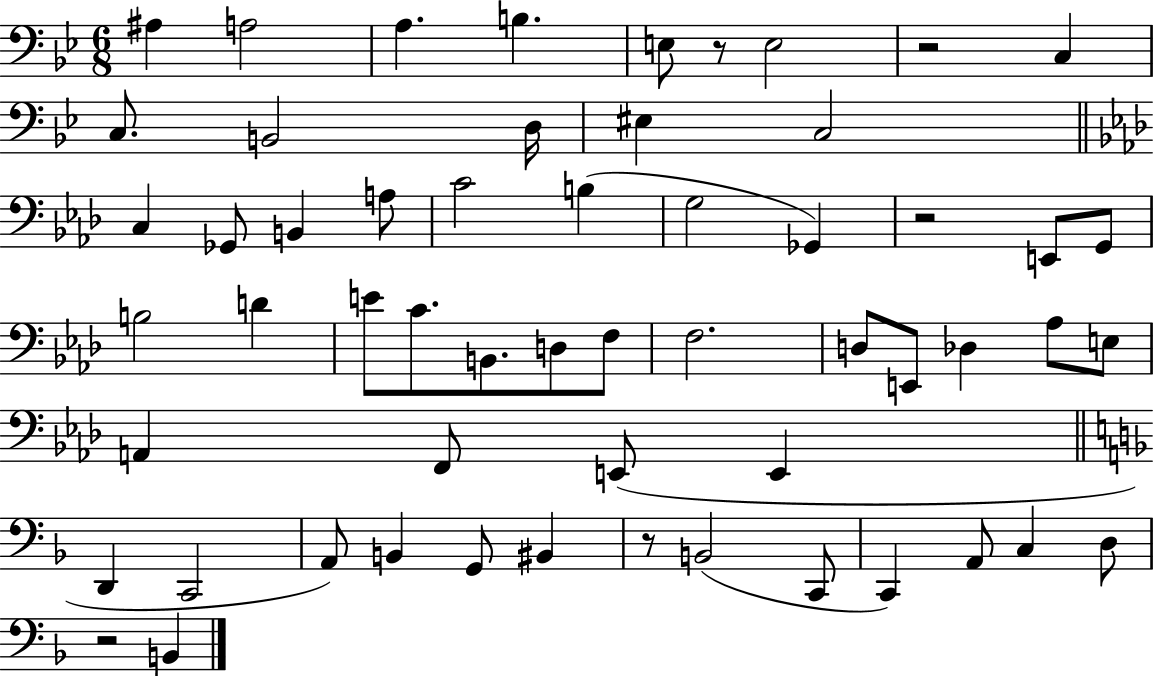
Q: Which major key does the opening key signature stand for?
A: Bb major